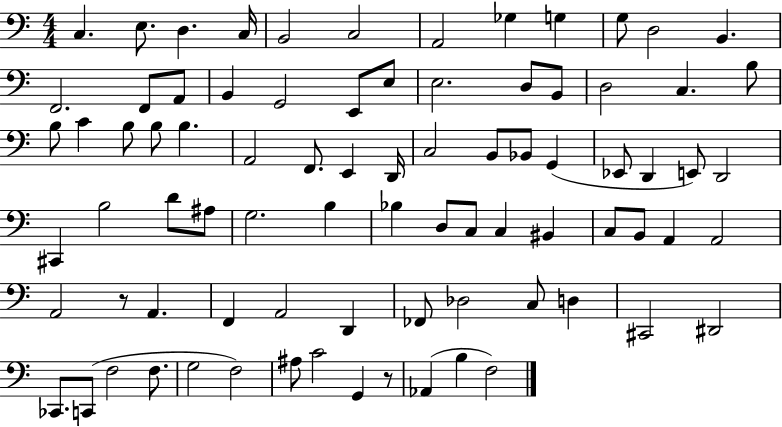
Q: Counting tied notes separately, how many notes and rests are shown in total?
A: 82